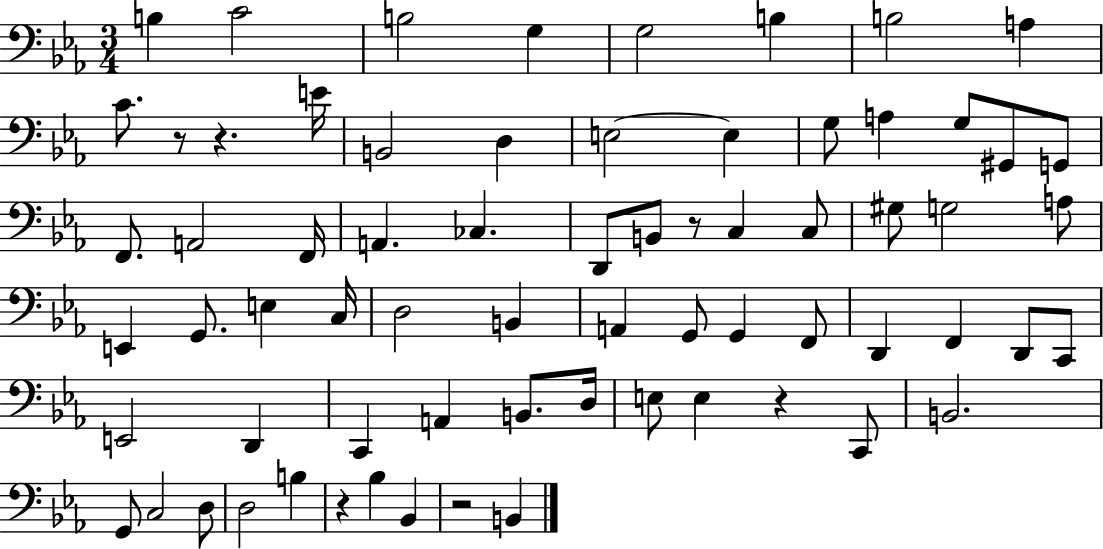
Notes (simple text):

B3/q C4/h B3/h G3/q G3/h B3/q B3/h A3/q C4/e. R/e R/q. E4/s B2/h D3/q E3/h E3/q G3/e A3/q G3/e G#2/e G2/e F2/e. A2/h F2/s A2/q. Cb3/q. D2/e B2/e R/e C3/q C3/e G#3/e G3/h A3/e E2/q G2/e. E3/q C3/s D3/h B2/q A2/q G2/e G2/q F2/e D2/q F2/q D2/e C2/e E2/h D2/q C2/q A2/q B2/e. D3/s E3/e E3/q R/q C2/e B2/h. G2/e C3/h D3/e D3/h B3/q R/q Bb3/q Bb2/q R/h B2/q